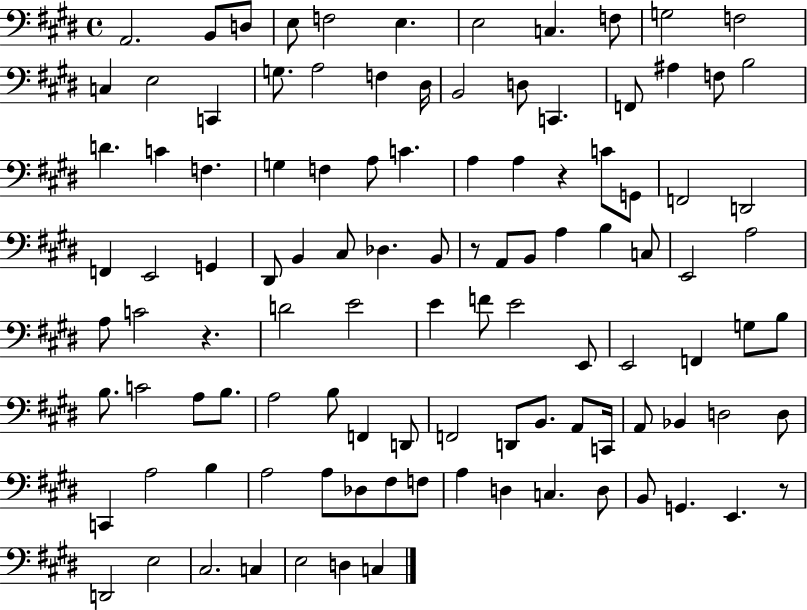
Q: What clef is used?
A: bass